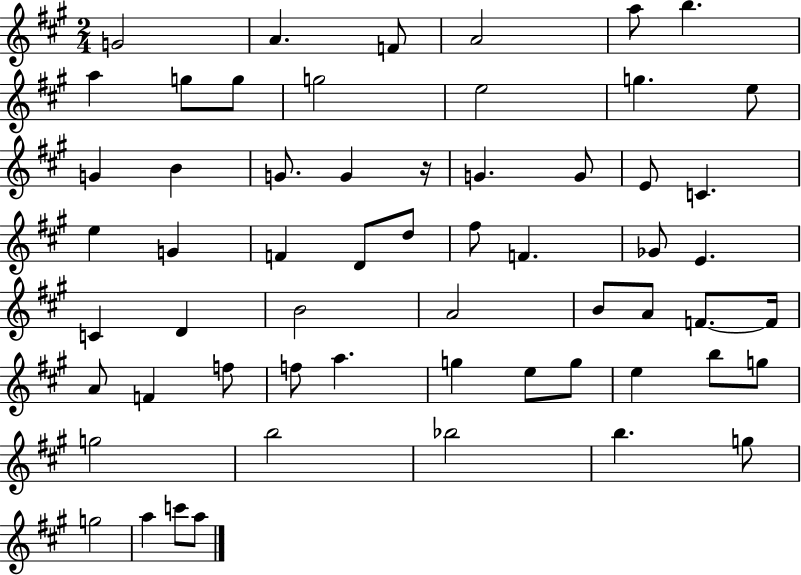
X:1
T:
M:2/4
L:1/8
K:A
=G4 | A3 =F | A4 | a b3 |
a2 =g =g | =g4 | e4 | =g3 e |
=G2 B2 | =G3/2 =G2 z/2 | =G3 =G | E =C3 |
e2 =G2 | =F2 D d | f =F3 | _G E3 |
=C2 D2 | B4 | A4 | B A =F3/2- =F/2 |
A =F2 =f | =f a3 | =g2 e =g | e2 b =g |
=g4 | b4 | _b4 | b3 =g |
=g4 | a2 =c' a |]